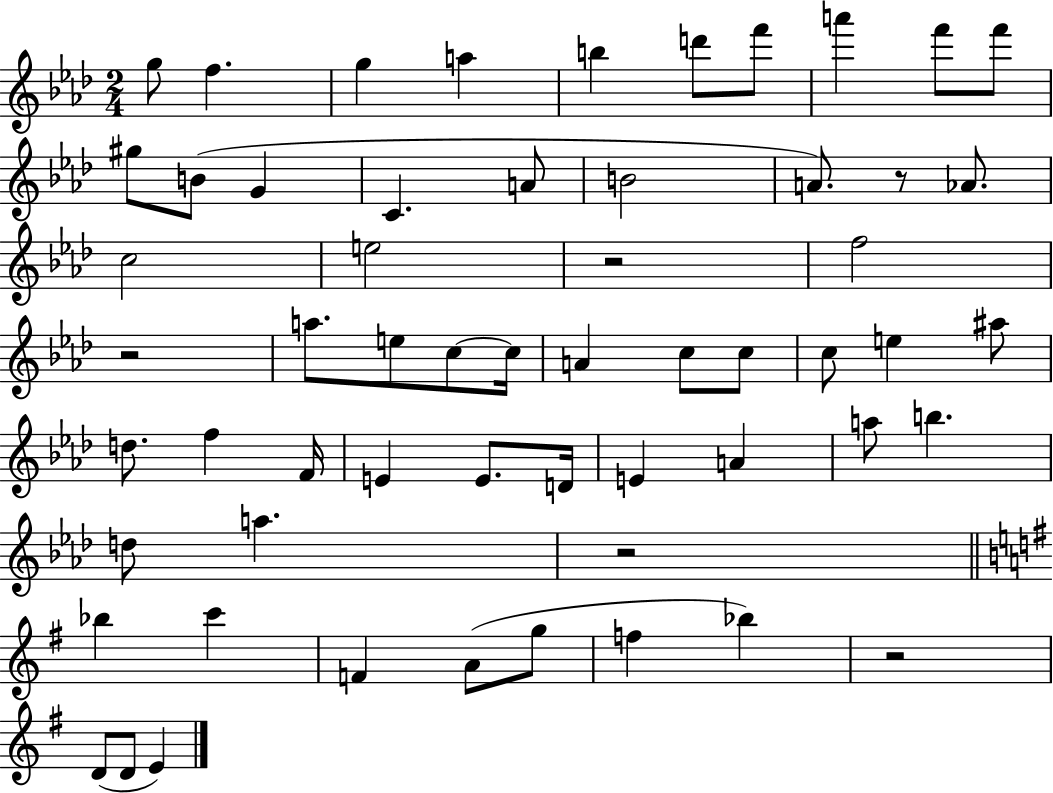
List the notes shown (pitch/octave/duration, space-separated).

G5/e F5/q. G5/q A5/q B5/q D6/e F6/e A6/q F6/e F6/e G#5/e B4/e G4/q C4/q. A4/e B4/h A4/e. R/e Ab4/e. C5/h E5/h R/h F5/h R/h A5/e. E5/e C5/e C5/s A4/q C5/e C5/e C5/e E5/q A#5/e D5/e. F5/q F4/s E4/q E4/e. D4/s E4/q A4/q A5/e B5/q. D5/e A5/q. R/h Bb5/q C6/q F4/q A4/e G5/e F5/q Bb5/q R/h D4/e D4/e E4/q